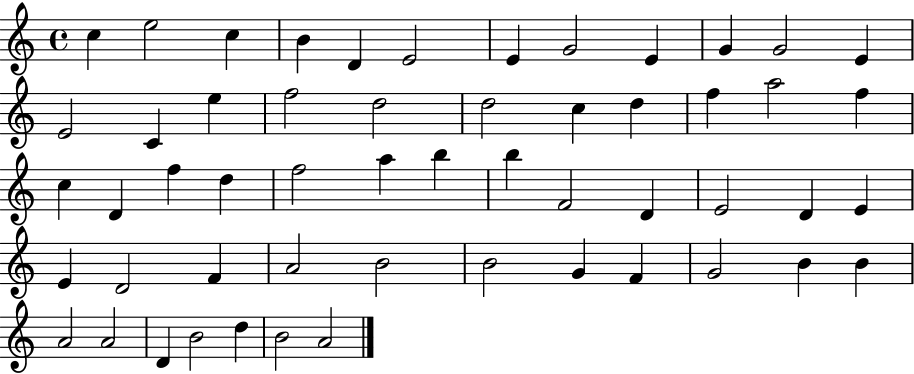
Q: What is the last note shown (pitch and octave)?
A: A4